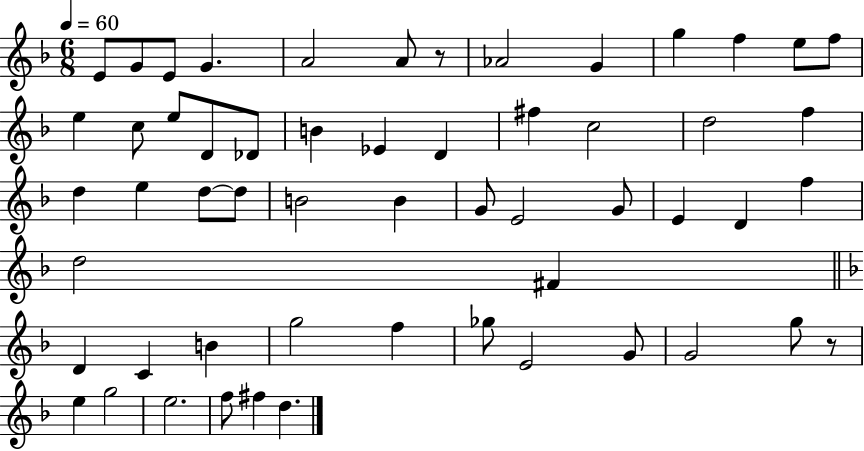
X:1
T:
M:6/8
L:1/8
Q:1/4=60
K:F
E G E G3 | A4 A z | _A4 G2 | g2 f2 e f |
e2 c e D _D | =B2 _E2 D2 | ^f2 c4 | d4 f2 |
d2 e2 d- d | =B4 =B2 | G E4 G | E2 D2 f2 |
d4 ^F2 ||
K:Dm
D2 C2 =B2 | g4 f2 | _g E4 =G | G4 g z |
e2 g4 | e6 | f ^f2 d3 |]